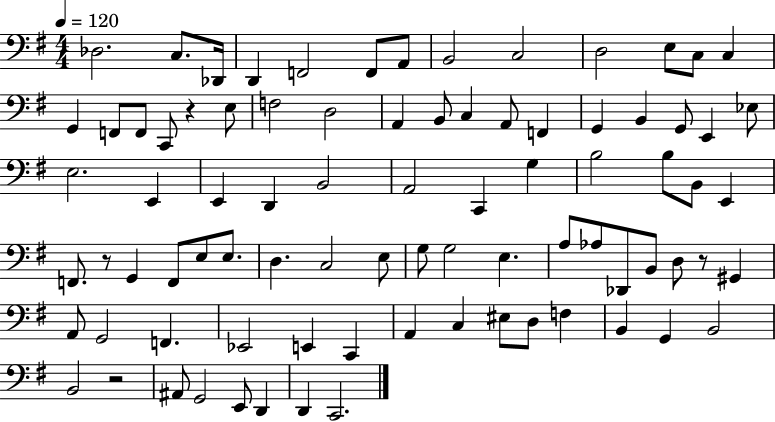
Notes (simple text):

Db3/h. C3/e. Db2/s D2/q F2/h F2/e A2/e B2/h C3/h D3/h E3/e C3/e C3/q G2/q F2/e F2/e C2/e R/q E3/e F3/h D3/h A2/q B2/e C3/q A2/e F2/q G2/q B2/q G2/e E2/q Eb3/e E3/h. E2/q E2/q D2/q B2/h A2/h C2/q G3/q B3/h B3/e B2/e E2/q F2/e. R/e G2/q F2/e E3/e E3/e. D3/q. C3/h E3/e G3/e G3/h E3/q. A3/e Ab3/e Db2/e B2/e D3/e R/e G#2/q A2/e G2/h F2/q. Eb2/h E2/q C2/q A2/q C3/q E#3/e D3/e F3/q B2/q G2/q B2/h B2/h R/h A#2/e G2/h E2/e D2/q D2/q C2/h.